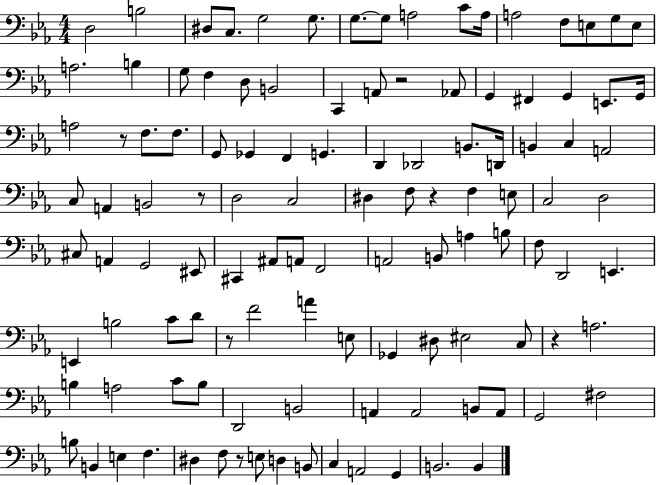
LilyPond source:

{
  \clef bass
  \numericTimeSignature
  \time 4/4
  \key ees \major
  d2 b2 | dis8 c8. g2 g8. | g8.~ g8 a2 c'8 a16 | a2 f8 e8 g8 e8 | \break a2. b4 | g8 f4 d8 b,2 | c,4 a,8 r2 aes,8 | g,4 fis,4 g,4 e,8. g,16 | \break a2 r8 f8. f8. | g,8 ges,4 f,4 g,4. | d,4 des,2 b,8. d,16 | b,4 c4 a,2 | \break c8 a,4 b,2 r8 | d2 c2 | dis4 f8 r4 f4 e8 | c2 d2 | \break cis8 a,4 g,2 eis,8 | cis,4 ais,8 a,8 f,2 | a,2 b,8 a4 b8 | f8 d,2 e,4. | \break e,4 b2 c'8 d'8 | r8 f'2 a'4 e8 | ges,4 dis8 eis2 c8 | r4 a2. | \break b4 a2 c'8 b8 | d,2 b,2 | a,4 a,2 b,8 a,8 | g,2 fis2 | \break b8 b,4 e4 f4. | dis4 f8 r8 e8 d4 b,8 | c4 a,2 g,4 | b,2. b,4 | \break \bar "|."
}